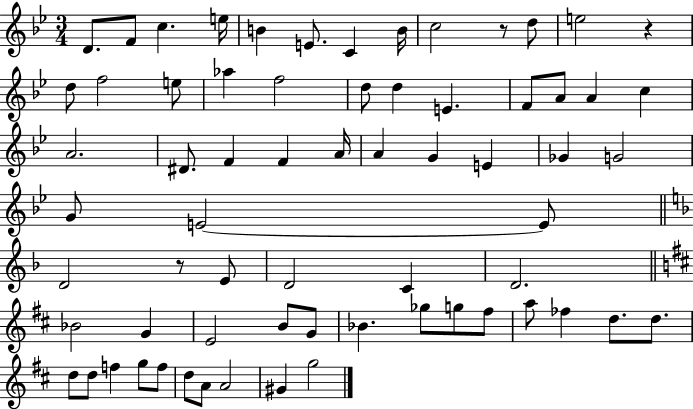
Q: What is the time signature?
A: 3/4